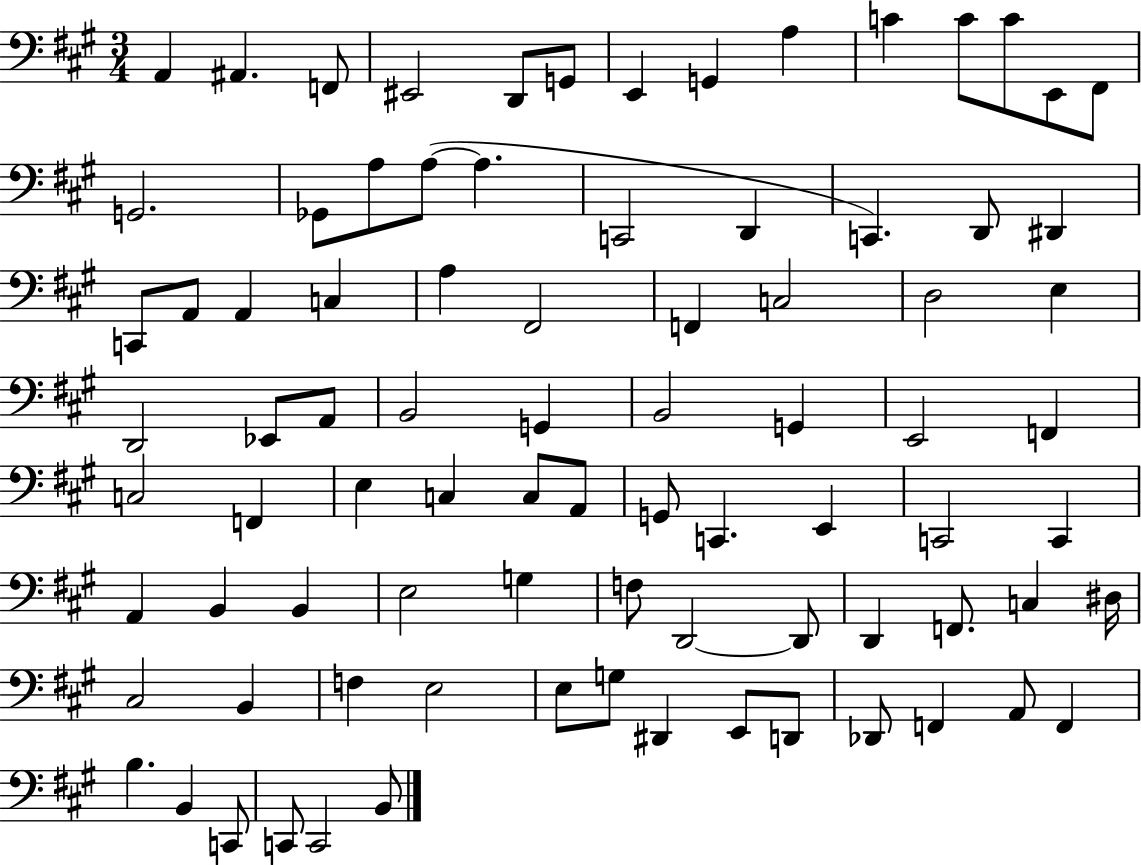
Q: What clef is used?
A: bass